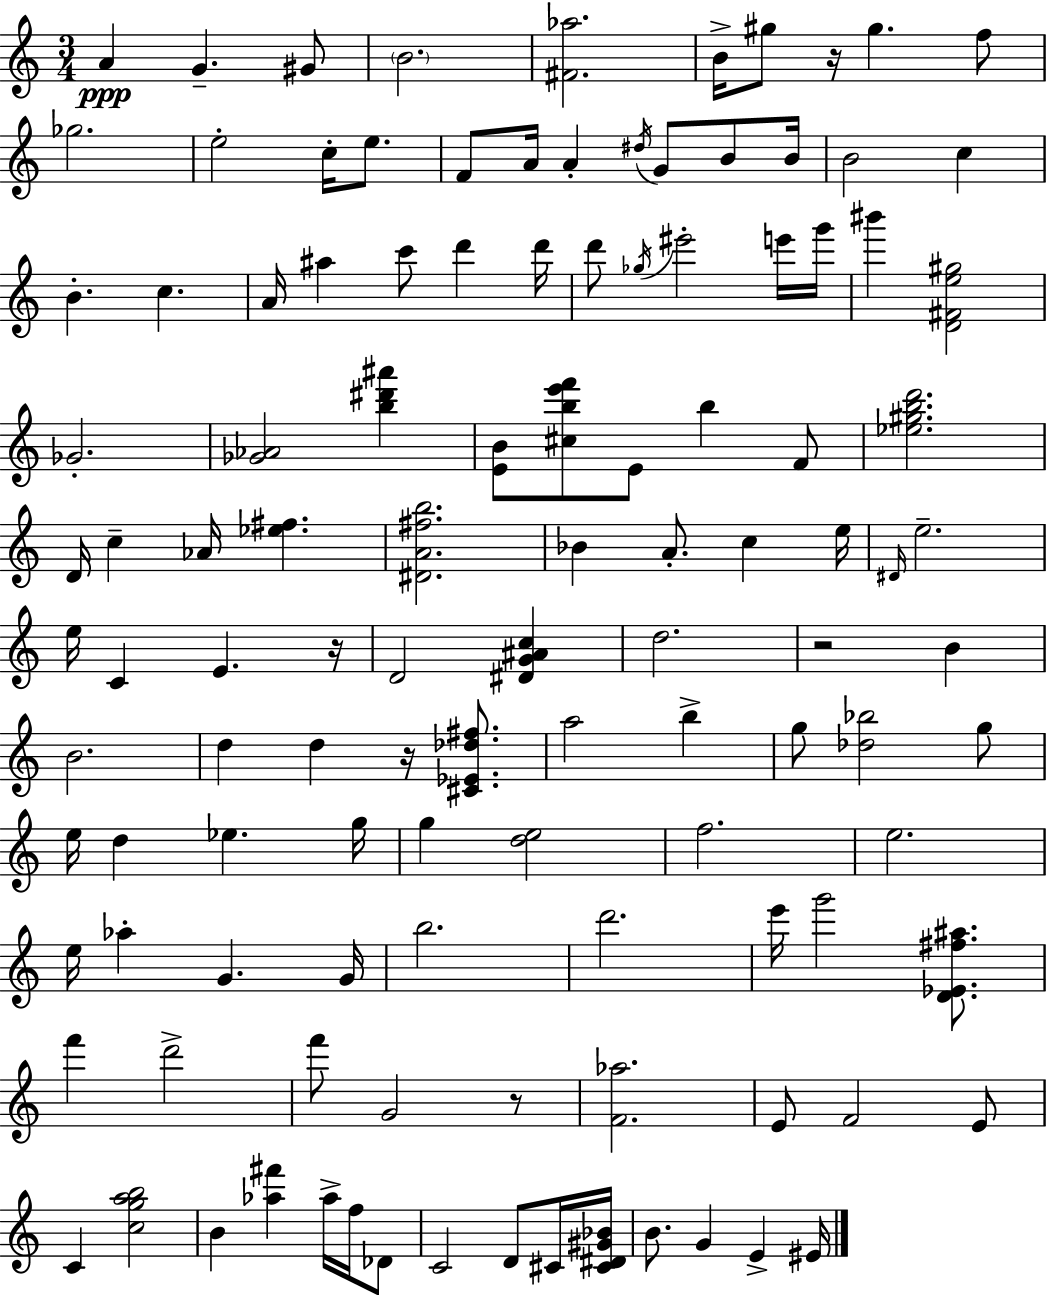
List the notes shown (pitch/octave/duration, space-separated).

A4/q G4/q. G#4/e B4/h. [F#4,Ab5]/h. B4/s G#5/e R/s G#5/q. F5/e Gb5/h. E5/h C5/s E5/e. F4/e A4/s A4/q {D#5/s} G4/e B4/e B4/s B4/h C5/q B4/q. C5/q. A4/s A#5/q C6/e D6/q D6/s D6/e {Gb5/s} E#6/h E6/s G6/s B#6/q [D4,F#4,E5,G#5]/h Gb4/h. [Gb4,Ab4]/h [B5,D#6,A#6]/q [E4,B4]/e [C#5,B5,E6,F6]/e E4/e B5/q F4/e [Eb5,G#5,B5,D6]/h. D4/s C5/q Ab4/s [Eb5,F#5]/q. [D#4,A4,F#5,B5]/h. Bb4/q A4/e. C5/q E5/s {D#4/s} E5/h. E5/s C4/q E4/q. R/s D4/h [D#4,G4,A#4,C5]/q D5/h. R/h B4/q B4/h. D5/q D5/q R/s [C#4,Eb4,Db5,F#5]/e. A5/h B5/q G5/e [Db5,Bb5]/h G5/e E5/s D5/q Eb5/q. G5/s G5/q [D5,E5]/h F5/h. E5/h. E5/s Ab5/q G4/q. G4/s B5/h. D6/h. E6/s G6/h [D4,Eb4,F#5,A#5]/e. F6/q D6/h F6/e G4/h R/e [F4,Ab5]/h. E4/e F4/h E4/e C4/q [C5,G5,A5,B5]/h B4/q [Ab5,F#6]/q Ab5/s F5/s Db4/e C4/h D4/e C#4/s [C#4,D#4,G#4,Bb4]/s B4/e. G4/q E4/q E#4/s